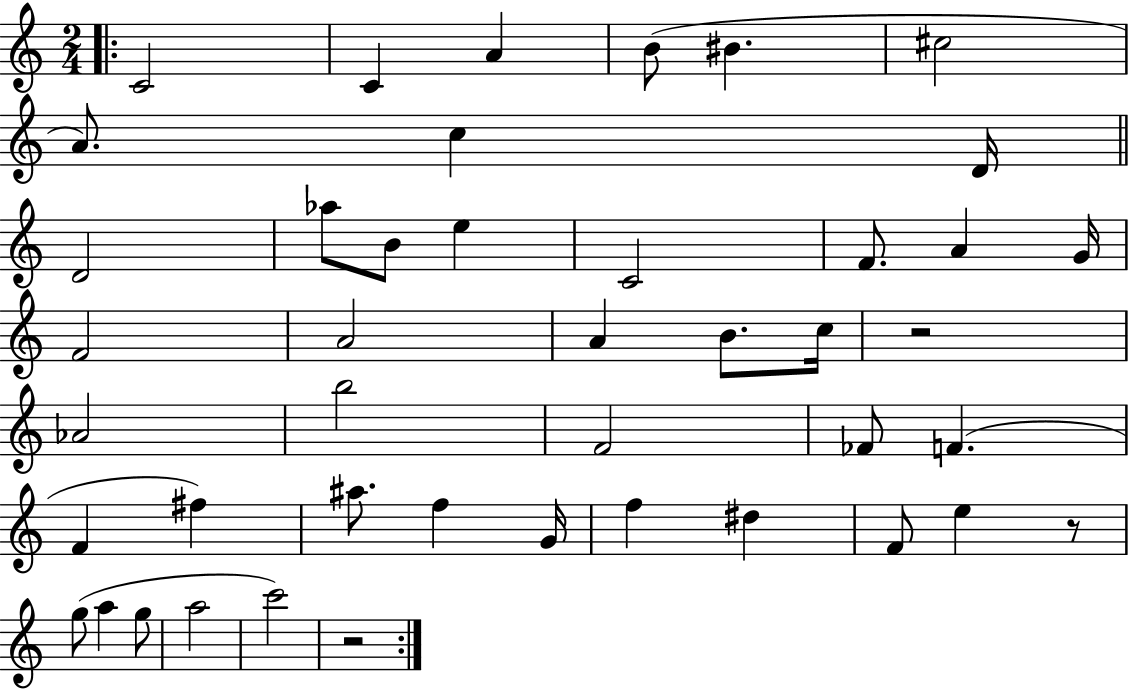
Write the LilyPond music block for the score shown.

{
  \clef treble
  \numericTimeSignature
  \time 2/4
  \key c \major
  \repeat volta 2 { \bar ".|:" c'2 | c'4 a'4 | b'8( bis'4. | cis''2 | \break a'8.) c''4 d'16 | \bar "||" \break \key c \major d'2 | aes''8 b'8 e''4 | c'2 | f'8. a'4 g'16 | \break f'2 | a'2 | a'4 b'8. c''16 | r2 | \break aes'2 | b''2 | f'2 | fes'8 f'4.( | \break f'4 fis''4) | ais''8. f''4 g'16 | f''4 dis''4 | f'8 e''4 r8 | \break g''8( a''4 g''8 | a''2 | c'''2) | r2 | \break }
}